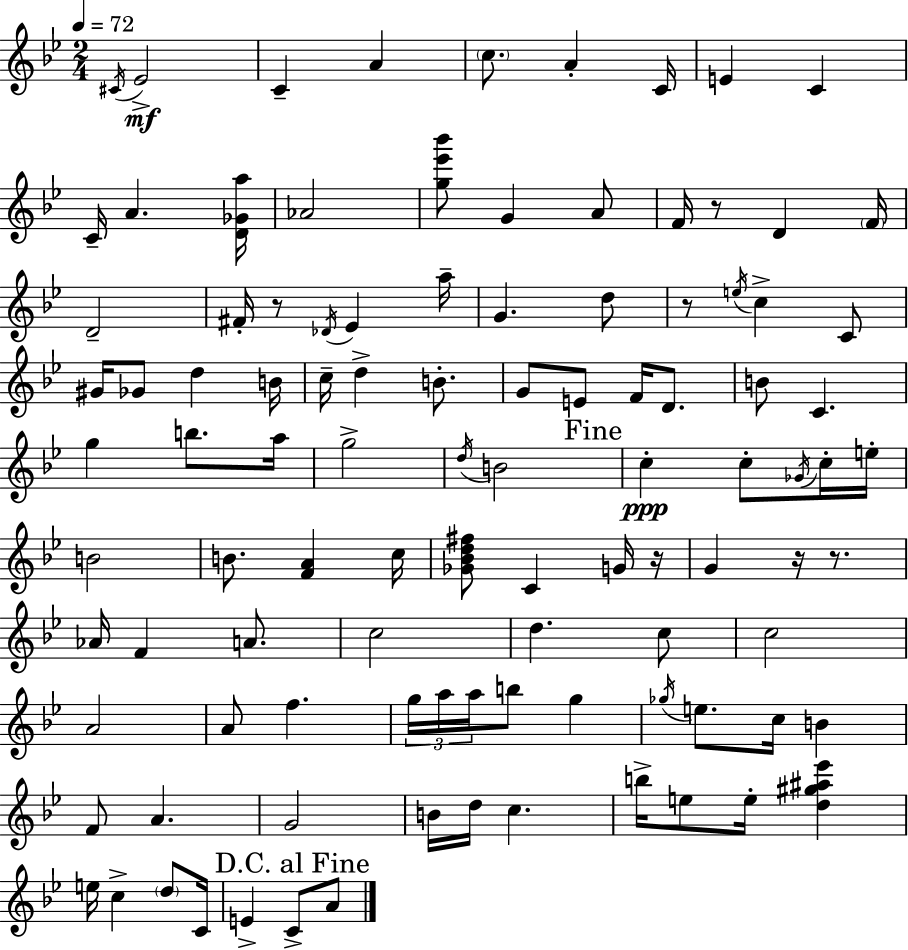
{
  \clef treble
  \numericTimeSignature
  \time 2/4
  \key g \minor
  \tempo 4 = 72
  \acciaccatura { cis'16 }\mf ees'2-> | c'4-- a'4 | \parenthesize c''8. a'4-. c'16 | e'4 c'4 | \break c'16-- a'4. <d' ges' a''>16 | aes'2 | <g'' ees''' bes'''>8 g'4 a'8 | f'16 r8 d'4 \parenthesize f'16 | \break d'2-- | fis'16-. r8 \acciaccatura { des'16 } ees'4 a''16-- | g'4. d''8 | r8 \acciaccatura { e''16 } c''4-> c'8 | \break gis'16 ges'8 d''4 b'16 | c''16-- d''4-> b'8.-. | g'8 e'8 f'16 d'8. | b'8 c'4. | \break g''4 b''8. a''16 | g''2-> | \acciaccatura { d''16 } b'2 | \once \override Score.RehearsalMark.break-visibility = #begin-of-line-invisible \once \override Score.RehearsalMark.self-alignment-X = #RIGHT \mark "Fine" c''4-.\ppp c''8-. \acciaccatura { ges'16 } c''16-. e''16-. | \break b'2 | b'8. <f' a'>4 c''16 | <ges' bes' d'' fis''>8 c'4 g'16 r16 | g'4 r16 r8. | \break aes'16 f'4 a'8. | c''2 | d''4. c''8 | c''2 | \break a'2 | a'8 f''4. | \tuplet 3/2 { g''16 a''16 a''16 } b''8 g''4 | \acciaccatura { ges''16 } e''8. c''16 b'4 | \break f'8 a'4. | g'2 | b'16 d''16 c''4. | b''16-> e''8 e''16-. <d'' gis'' ais'' ees'''>4 | \break e''16 c''4-> \parenthesize d''8 c'16 | e'4-> c'8-> a'8 | \once \override Score.RehearsalMark.break-visibility = #begin-of-line-invisible \once \override Score.RehearsalMark.self-alignment-X = #RIGHT \mark "D.C. al Fine" \bar "|."
}